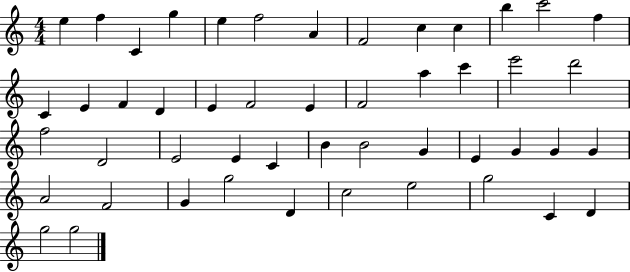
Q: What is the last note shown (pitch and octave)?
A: G5